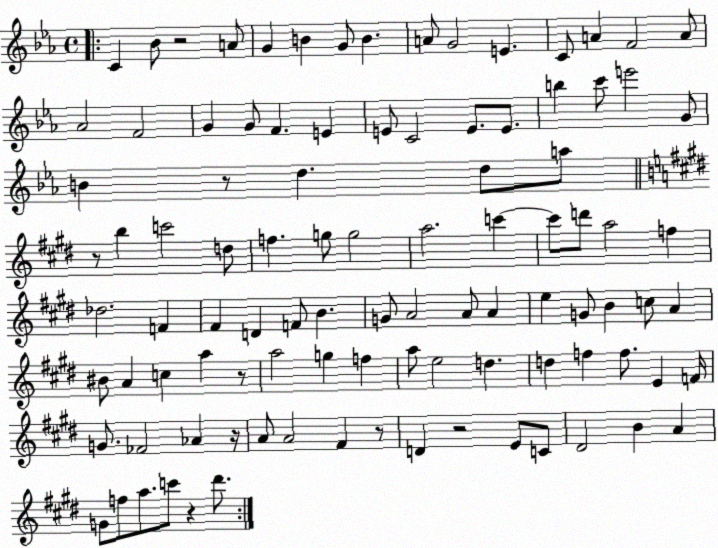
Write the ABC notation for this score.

X:1
T:
M:C
L:1/8
K:Eb
|: C2 B z4 =A | G2 =B2 G =B3 | =A G4 =E3 | C =A2 F4 =A |
A4 F4 | G2 G F3 =E2 | =E C4 =E3/2 =E3/2 | =b2 c' =e'4 G |
=B2 z d3 d =a ||
K:E
z b2 =c'4 =d | =f3 =g =g4 | a6 =c'2- | =c' =d' a4 =f2 |
_d6 =F2 | F2 =D2 =F B3 | =G A4 A A2 | e2 =G B2 =c A2 |
^B A2 =c2 a2 z | a4 =g2 =f2 | a e4 =d3 | =d2 =f2 =f3/2 E2 =F/2 |
=G3/2 _F4 _A2 z/2 | A A4 F2 z | =D2 z4 E =C | D4 B2 A2 |
=G =f a3/2 =c' z2 d'3/2 :|